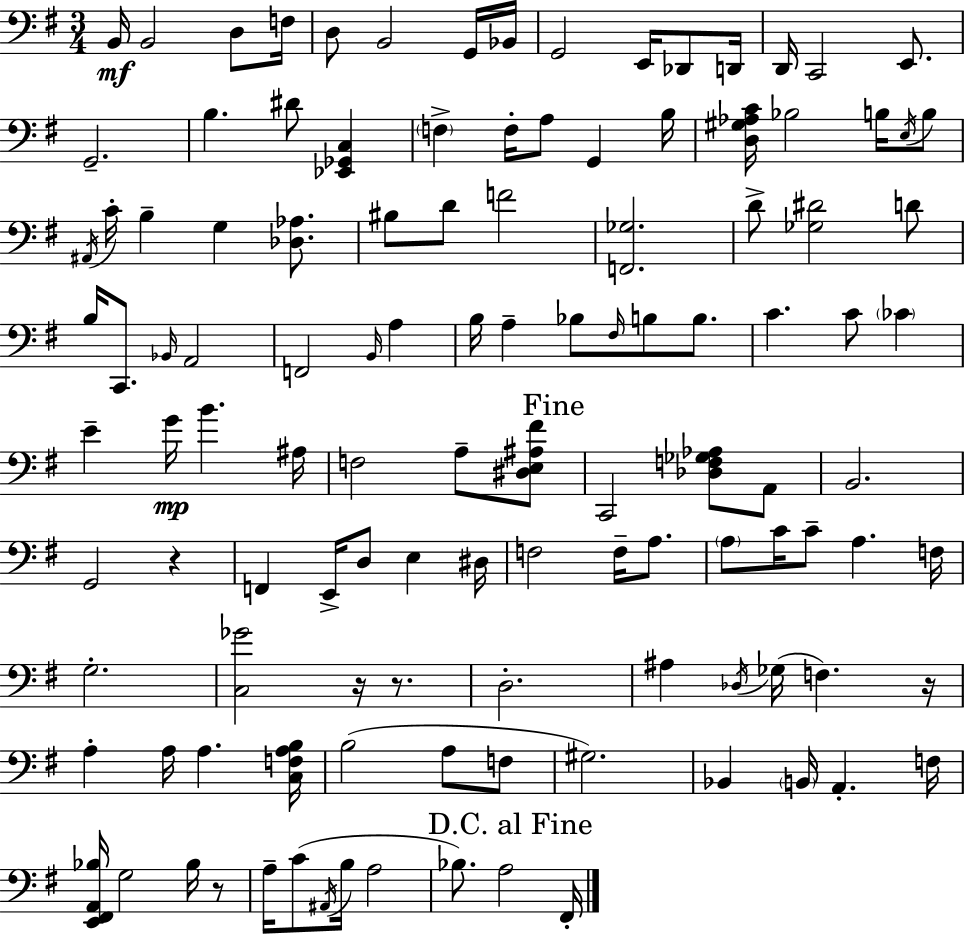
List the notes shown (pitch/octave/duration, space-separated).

B2/s B2/h D3/e F3/s D3/e B2/h G2/s Bb2/s G2/h E2/s Db2/e D2/s D2/s C2/h E2/e. G2/h. B3/q. D#4/e [Eb2,Gb2,C3]/q F3/q F3/s A3/e G2/q B3/s [D3,G#3,Ab3,C4]/s Bb3/h B3/s {E3/s} B3/e {A#2/s} C4/s B3/q G3/q [Db3,Ab3]/e. B#3/e D4/e F4/h [F2,Gb3]/h. D4/e [Gb3,D#4]/h D4/e B3/s C2/e. {Bb2/s} A2/h F2/h {B2/s} A3/q B3/s A3/q Bb3/e {F#3/s} B3/e B3/e. C4/q. C4/e Cb4/q E4/q G4/s B4/q. A#3/s F3/h A3/e [D#3,E3,A#3,F#4]/e C2/h [Db3,F3,Gb3,Ab3]/e A2/e B2/h. G2/h R/q F2/q E2/s D3/e E3/q D#3/s F3/h F3/s A3/e. A3/e C4/s C4/e A3/q. F3/s G3/h. [C3,Gb4]/h R/s R/e. D3/h. A#3/q {Db3/s} Gb3/s F3/q. R/s A3/q A3/s A3/q. [C3,F3,A3,B3]/s B3/h A3/e F3/e G#3/h. Bb2/q B2/s A2/q. F3/s [E2,F#2,A2,Bb3]/s G3/h Bb3/s R/e A3/s C4/e {A#2/s} B3/s A3/h Bb3/e. A3/h F#2/s